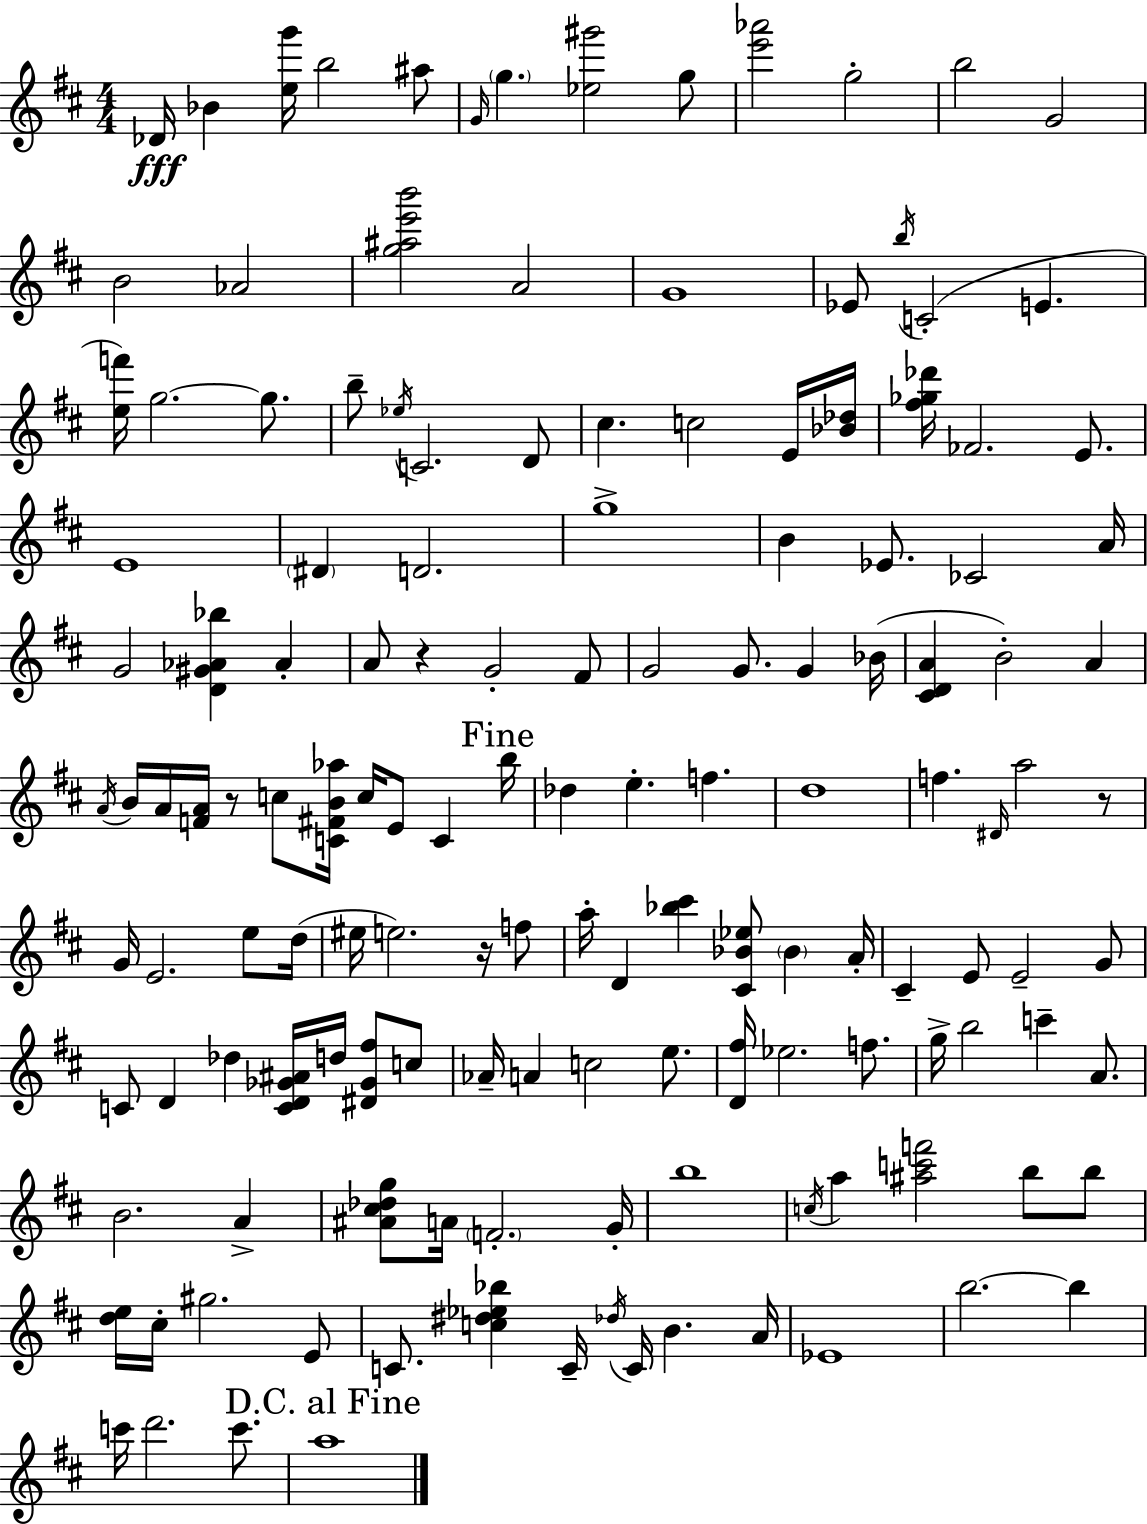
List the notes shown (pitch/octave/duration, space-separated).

Db4/s Bb4/q [E5,G6]/s B5/h A#5/e {G4/s} G5/q. [Eb5,G#6]/h G5/e [E6,Ab6]/h G5/h B5/h G4/h B4/h Ab4/h [G5,A#5,E6,B6]/h A4/h G4/w Eb4/e {B5/s} C4/h E4/q. [E5,F6]/s G5/h. G5/e. B5/e {Eb5/s} C4/h. D4/e C#5/q. C5/h E4/s [Bb4,Db5]/s [F#5,Gb5,Db6]/s Fb4/h. E4/e. E4/w D#4/q D4/h. G5/w B4/q Eb4/e. Cb4/h A4/s G4/h [D4,G#4,Ab4,Bb5]/q Ab4/q A4/e R/q G4/h F#4/e G4/h G4/e. G4/q Bb4/s [C#4,D4,A4]/q B4/h A4/q {A4/s} B4/s A4/s [F4,A4]/s R/e C5/e [C4,F#4,B4,Ab5]/s C5/s E4/e C4/q B5/s Db5/q E5/q. F5/q. D5/w F5/q. {D#4/s} A5/h R/e G4/s E4/h. E5/e D5/s E#5/s E5/h. R/s F5/e A5/s D4/q [Bb5,C#6]/q [C#4,Bb4,Eb5]/e Bb4/q A4/s C#4/q E4/e E4/h G4/e C4/e D4/q Db5/q [C4,D4,Gb4,A#4]/s D5/s [D#4,Gb4,F#5]/e C5/e Ab4/s A4/q C5/h E5/e. [D4,F#5]/s Eb5/h. F5/e. G5/s B5/h C6/q A4/e. B4/h. A4/q [A#4,C#5,Db5,G5]/e A4/s F4/h. G4/s B5/w {C5/s} A5/q [A#5,C6,F6]/h B5/e B5/e [D5,E5]/s C#5/s G#5/h. E4/e C4/e. [C5,D#5,Eb5,Bb5]/q C4/s {Db5/s} C4/s B4/q. A4/s Eb4/w B5/h. B5/q C6/s D6/h. C6/e. A5/w